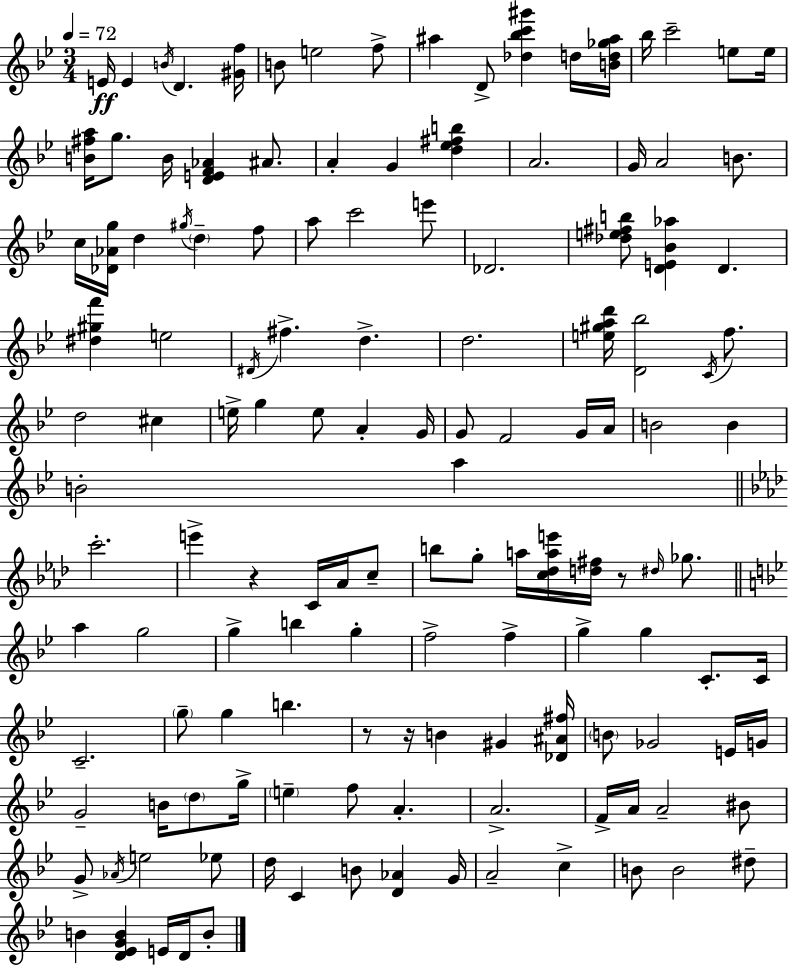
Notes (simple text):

E4/s E4/q {B4/s} D4/q. [G#4,F5]/s B4/e E5/h F5/e A#5/q D4/e [Db5,Bb5,C6,G#6]/q D5/s [B4,D5,Gb5,A#5]/s Bb5/s C6/h E5/e E5/s [B4,F#5,A5]/s G5/e. B4/s [D4,E4,F4,Ab4]/q A#4/e. A4/q G4/q [D5,Eb5,F#5,B5]/q A4/h. G4/s A4/h B4/e. C5/s [Db4,Ab4,G5]/s D5/q {G#5/s} D5/q F5/e A5/e C6/h E6/e Db4/h. [Db5,E5,F#5,B5]/e [D4,E4,Bb4,Ab5]/q D4/q. [D#5,G#5,F6]/q E5/h {D#4/s} F#5/q. D5/q. D5/h. [E5,G#5,A5,D6]/s [D4,Bb5]/h {C4/s} F5/e. D5/h C#5/q E5/s G5/q E5/e A4/q G4/s G4/e F4/h G4/s A4/s B4/h B4/q B4/h A5/q C6/h. E6/q R/q C4/s Ab4/s C5/e B5/e G5/e A5/s [C5,Db5,A5,E6]/s [D5,F#5]/s R/e {D#5/s} Gb5/e. A5/q G5/h G5/q B5/q G5/q F5/h F5/q G5/q G5/q C4/e. C4/s C4/h. G5/e G5/q B5/q. R/e R/s B4/q G#4/q [Db4,A#4,F#5]/s B4/e Gb4/h E4/s G4/s G4/h B4/s D5/e G5/s E5/q F5/e A4/q. A4/h. F4/s A4/s A4/h B#4/e G4/e {Ab4/s} E5/h Eb5/e D5/s C4/q B4/e [D4,Ab4]/q G4/s A4/h C5/q B4/e B4/h D#5/e B4/q [D4,Eb4,G4,B4]/q E4/s D4/s B4/e